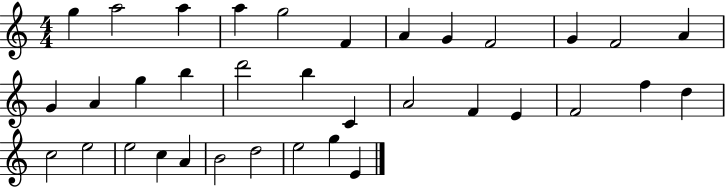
{
  \clef treble
  \numericTimeSignature
  \time 4/4
  \key c \major
  g''4 a''2 a''4 | a''4 g''2 f'4 | a'4 g'4 f'2 | g'4 f'2 a'4 | \break g'4 a'4 g''4 b''4 | d'''2 b''4 c'4 | a'2 f'4 e'4 | f'2 f''4 d''4 | \break c''2 e''2 | e''2 c''4 a'4 | b'2 d''2 | e''2 g''4 e'4 | \break \bar "|."
}